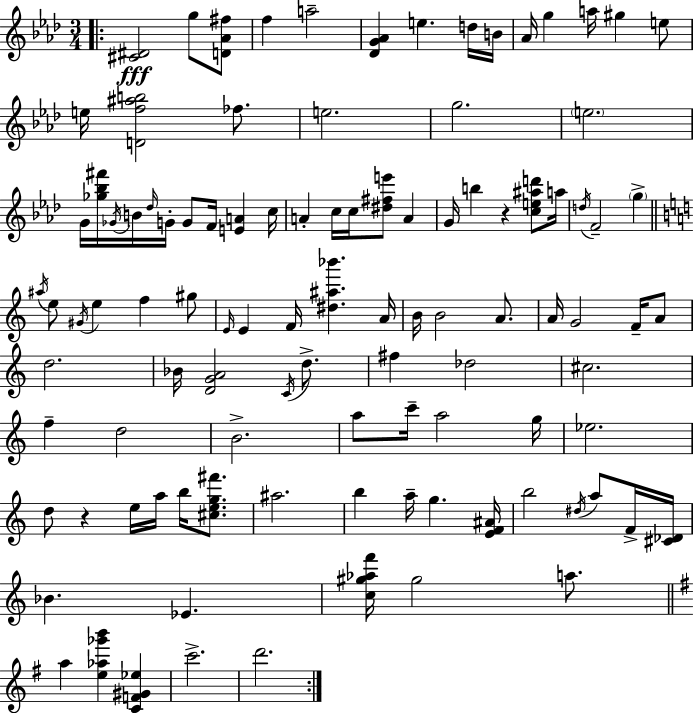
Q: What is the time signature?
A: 3/4